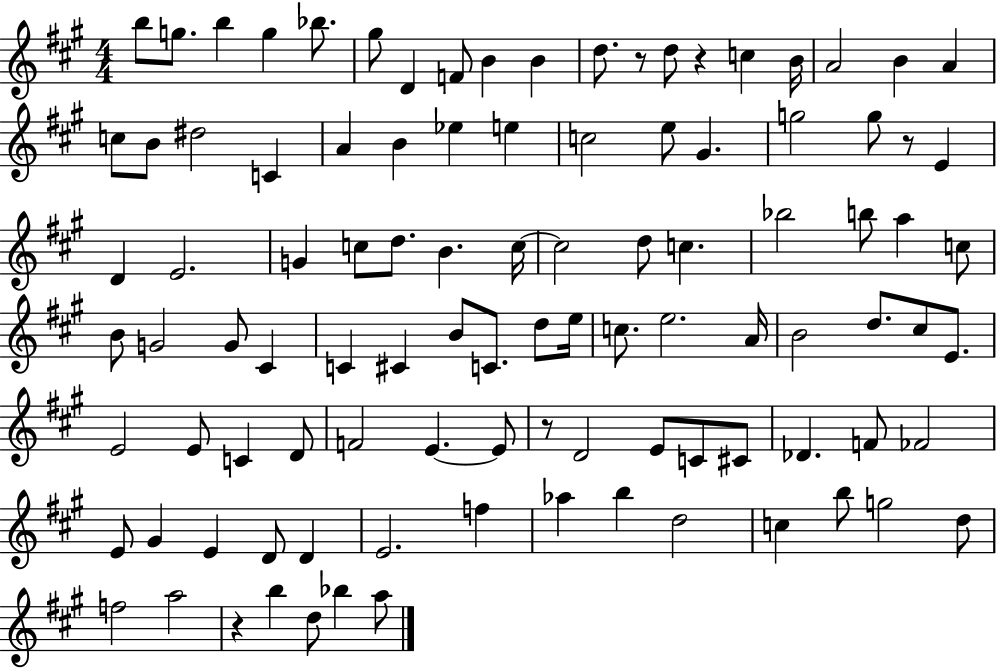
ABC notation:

X:1
T:
M:4/4
L:1/8
K:A
b =g3/2 b2 =g2 _b3/2 | g D2 =F B2 B2 | d3/2 z d z2 =c2 B/2 | A4 B2 A2 |
=c B ^d4 =C2 | A2 B2 _e2 =e2 | =c4 e G3 | =g4 =g z E2 |
D2 E6 | =G2 =c d3/2 B3 =c/2- | =c4 d =c3 | _b4 =b a2 =c |
B =G4 =G C2 | =C2 ^C2 B =C3/2 d e/2 | =c3/2 e6 A/2 | B4 d3/2 c E3/2 |
E4 E =C2 D | =F4 E3- E | z D4 E =C ^C | _D3 =F _F4 |
E G2 E2 D D2 | E6 =f2 | _a2 b2 d4 | =c2 b =g4 d |
=f4 a4 | z2 b2 d _b2 a |]